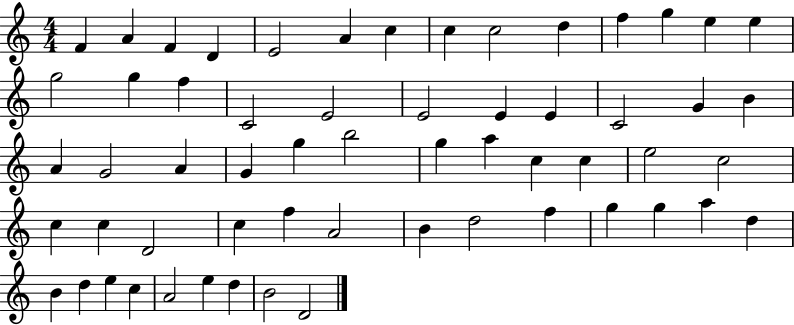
{
  \clef treble
  \numericTimeSignature
  \time 4/4
  \key c \major
  f'4 a'4 f'4 d'4 | e'2 a'4 c''4 | c''4 c''2 d''4 | f''4 g''4 e''4 e''4 | \break g''2 g''4 f''4 | c'2 e'2 | e'2 e'4 e'4 | c'2 g'4 b'4 | \break a'4 g'2 a'4 | g'4 g''4 b''2 | g''4 a''4 c''4 c''4 | e''2 c''2 | \break c''4 c''4 d'2 | c''4 f''4 a'2 | b'4 d''2 f''4 | g''4 g''4 a''4 d''4 | \break b'4 d''4 e''4 c''4 | a'2 e''4 d''4 | b'2 d'2 | \bar "|."
}